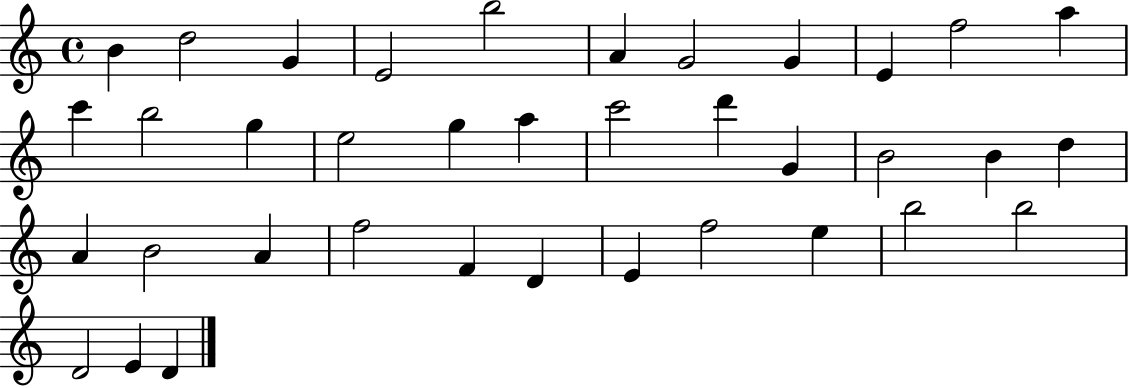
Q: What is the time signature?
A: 4/4